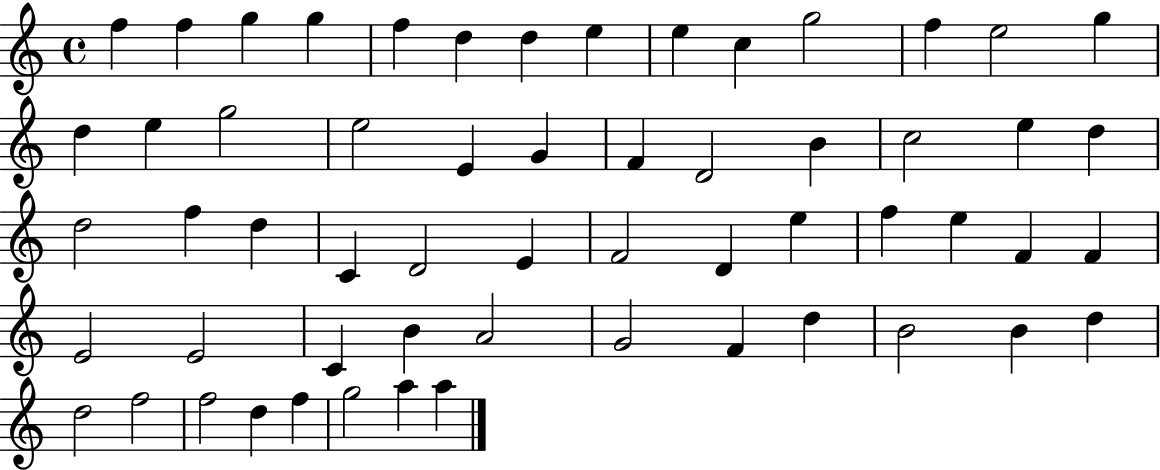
X:1
T:
M:C
L:1/8
K:C
f2 f2 g2 g2 | f2 d2 d2 e2 | e2 c2 g4 | f2 e4 g2 |
d2 e2 g4 | e4 E2 G2 | F2 D4 B2 | c4 e2 d2 |
d4 f2 d2 | C2 D4 E2 | F4 D2 e2 | f2 e2 F2 F2 |
E4 E4 | C2 B2 A4 | G4 F2 d2 | B4 B2 d2 |
d4 f4 | f4 d2 f2 | g4 a2 a2 |]